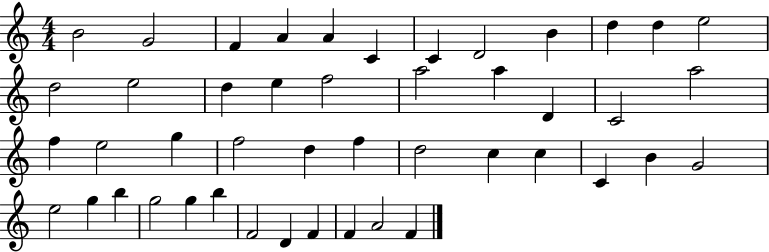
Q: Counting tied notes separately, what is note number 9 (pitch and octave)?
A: B4